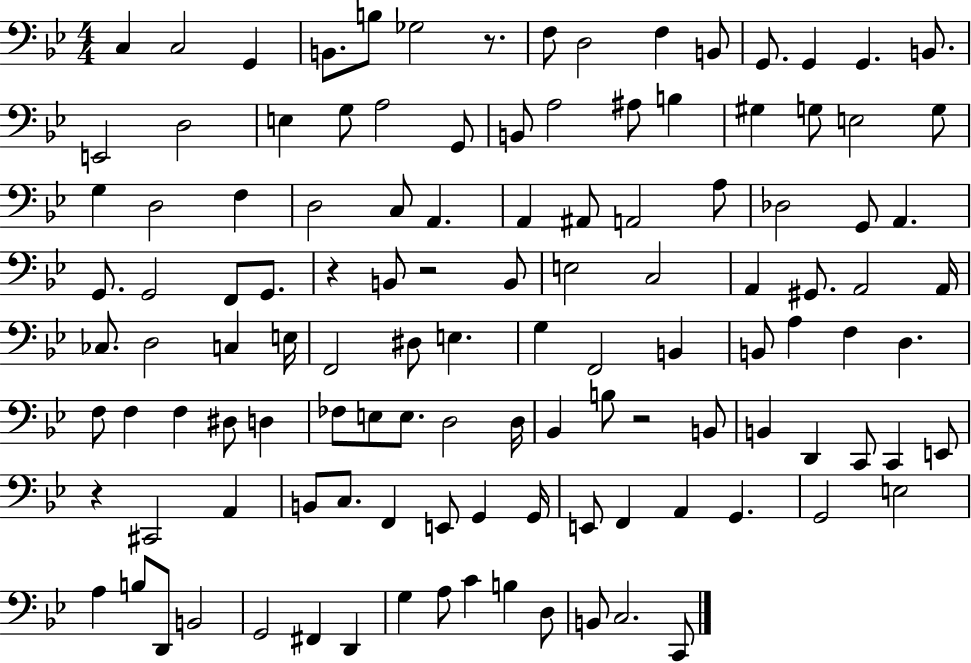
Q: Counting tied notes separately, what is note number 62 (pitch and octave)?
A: F2